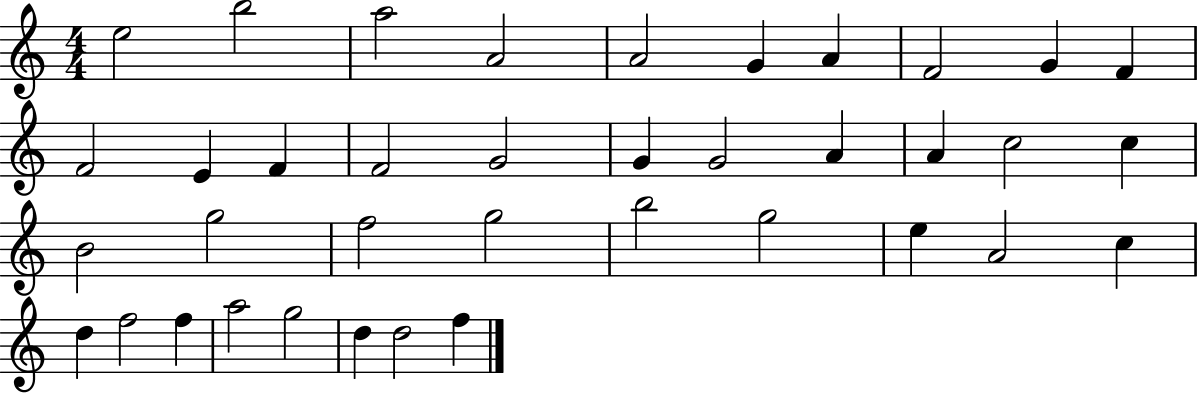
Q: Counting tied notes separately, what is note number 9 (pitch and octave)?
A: G4